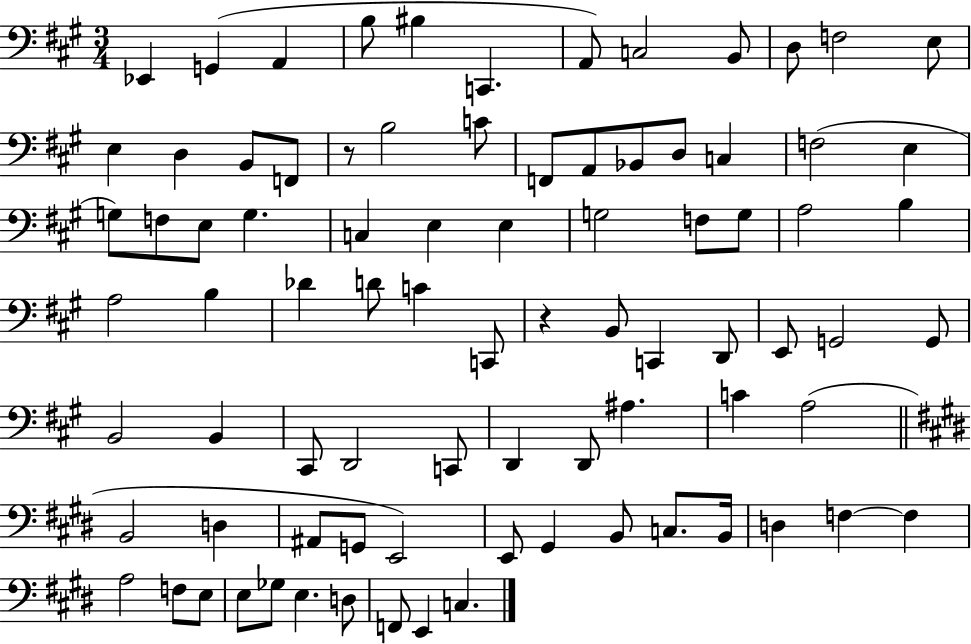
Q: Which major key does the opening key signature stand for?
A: A major